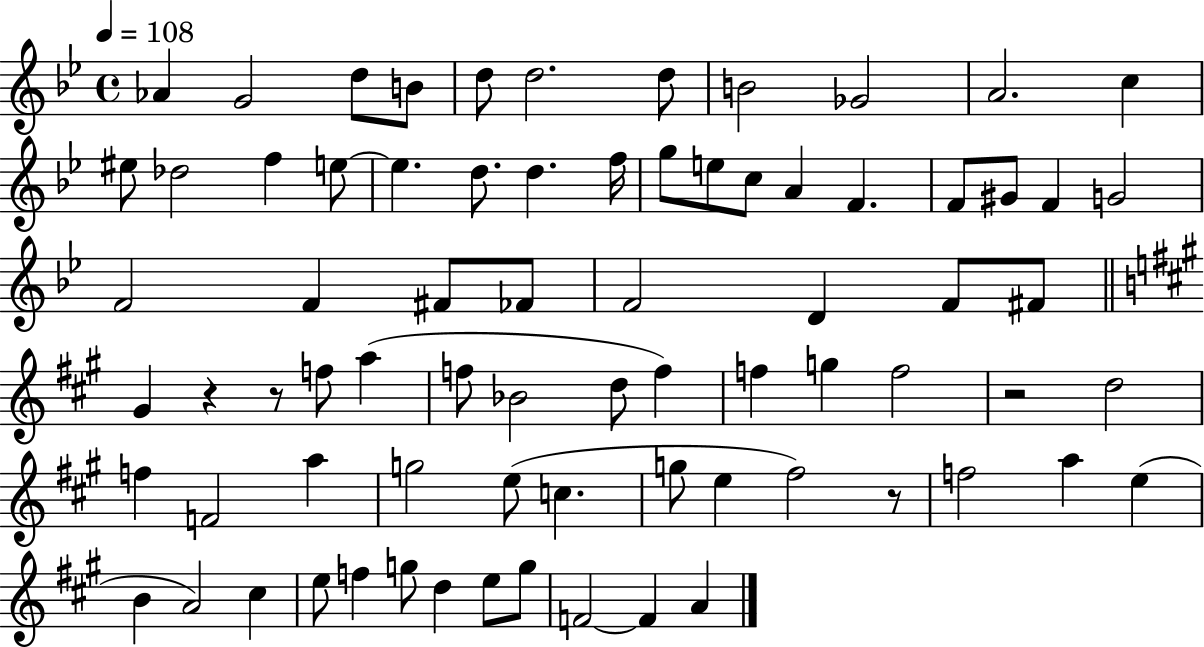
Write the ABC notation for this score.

X:1
T:
M:C
L:1/8
Q:1/4=108
K:Bb
_A2 G4 d =B | d d6 d | =B4 _G4 | A6 c2 |
^e _d4 f2 =e- | =e3 d3/2 d3 f/2 | g =e c A2 F3 | F ^G F2 =G4 |
F4 F2 ^F _F | F4 D2 F ^F ||
K:A
G2 z2 z =f (a2 | =f _B4 d =f2) | =f2 =g2 =f4 | z4 d4 |
=f2 =F4 a2 | =g4 (e =c3 | =g e2 f4) z | =f4 a2 (e2 |
B2 A4) c2 | e =f2 =g d2 e =g | =F4- =F2 A2 |]